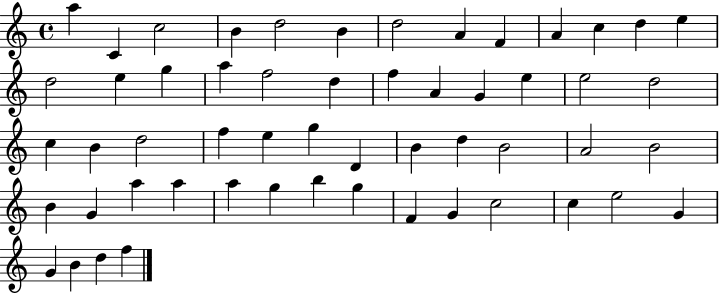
{
  \clef treble
  \time 4/4
  \defaultTimeSignature
  \key c \major
  a''4 c'4 c''2 | b'4 d''2 b'4 | d''2 a'4 f'4 | a'4 c''4 d''4 e''4 | \break d''2 e''4 g''4 | a''4 f''2 d''4 | f''4 a'4 g'4 e''4 | e''2 d''2 | \break c''4 b'4 d''2 | f''4 e''4 g''4 d'4 | b'4 d''4 b'2 | a'2 b'2 | \break b'4 g'4 a''4 a''4 | a''4 g''4 b''4 g''4 | f'4 g'4 c''2 | c''4 e''2 g'4 | \break g'4 b'4 d''4 f''4 | \bar "|."
}